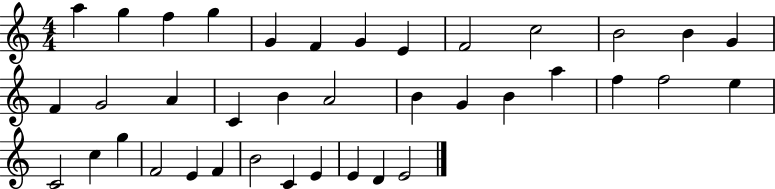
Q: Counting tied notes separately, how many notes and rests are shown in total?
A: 38